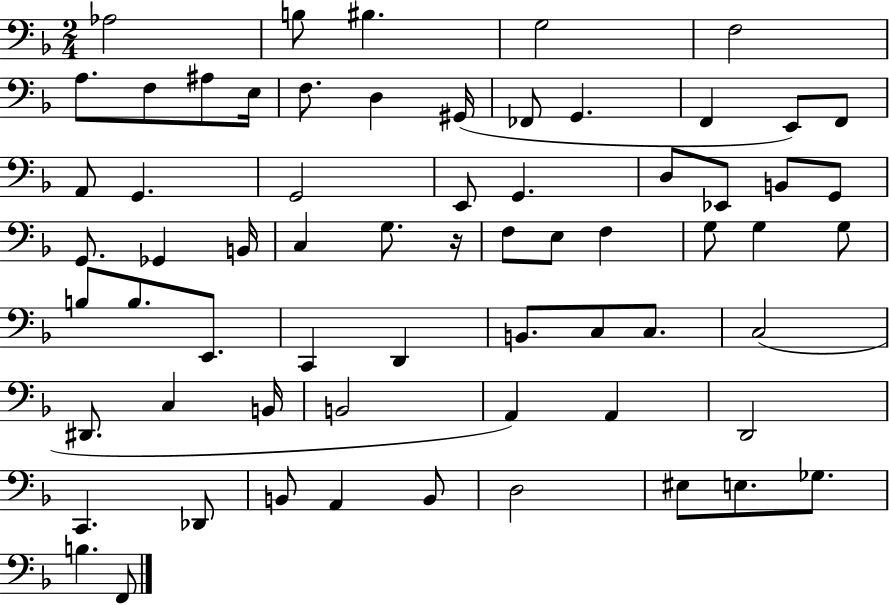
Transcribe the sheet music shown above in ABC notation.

X:1
T:
M:2/4
L:1/8
K:F clef=bass
_A,4 | =B, ^B,3 | G,4 | F,4 |
A,3/2 F, ^A, E,/2 | F,3/2 D,2 (^G,,/2 | _F,, G,,3 | F,,2 E,,) F,, |
A,, G,,3 | G,,4 | E,, G,,3 | D, _E,, =B,, G,, |
G,,3/2 _G,,2 =B,,/2 | C,2 G,3/2 z/2 | F, E, F,2 | G, G,2 G, |
=B, =B,3/2 E,,3/2 | C,,2 D,,2 | =B,,3/2 C, C,3/2 | (C,4 |
^D,,3/2 C,2 =B,,/2 | =B,,4 | A,,2) A,,2 | D,,4 |
C,,3 _D,, | =B,, A,,2 =B,, | D,4 | ^E, =E,3/2 _G,3/2 |
=B,3 F,, |]